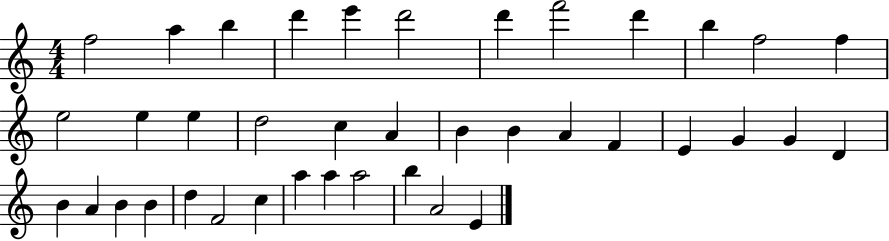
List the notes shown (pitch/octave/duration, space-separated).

F5/h A5/q B5/q D6/q E6/q D6/h D6/q F6/h D6/q B5/q F5/h F5/q E5/h E5/q E5/q D5/h C5/q A4/q B4/q B4/q A4/q F4/q E4/q G4/q G4/q D4/q B4/q A4/q B4/q B4/q D5/q F4/h C5/q A5/q A5/q A5/h B5/q A4/h E4/q